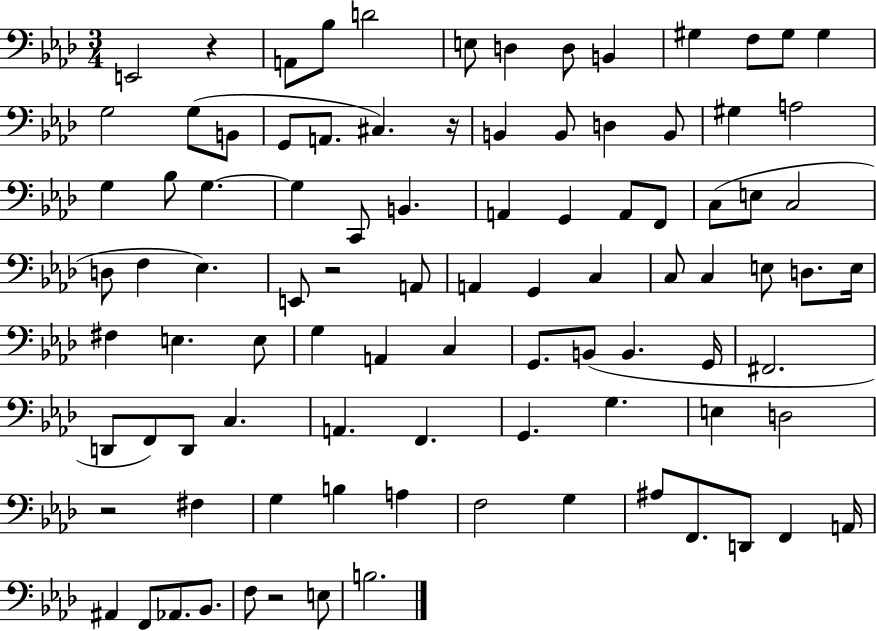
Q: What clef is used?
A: bass